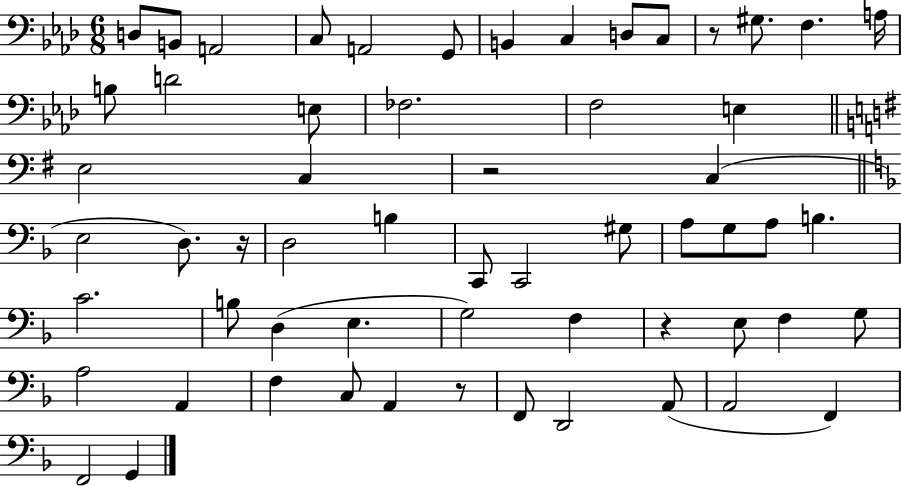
X:1
T:
M:6/8
L:1/8
K:Ab clef=bass
=D, =B,, =A,,4 | C, =A,,4 G,, | =B,,2 C,2 =D, C, | z ^G,3/2 F,3 =A,/2 |
=B, =D4 =E, | _F,6 | F,4 =E,2 ||
K:Em clef=bass
E,4 C,2 | z4 (C,2 ||
K:F clef=bass
E,4 D,3/2) z/2 | D,4 =B,2 | C,, C,,4 ^G, | A, G, A, =B,3 |
C6 | =B, (D,2 E,3 | G,4) F,2 | z2 E, F,2 G, |
A,4 A,,2 | F,2 C, A,,2 z | F,, D,,4 (A,, | A,,4 F,,2) |
F,,4 G,,2 |]